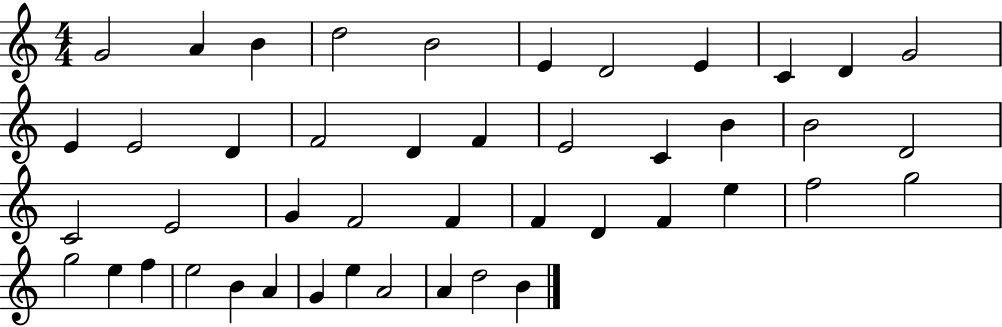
{
  \clef treble
  \numericTimeSignature
  \time 4/4
  \key c \major
  g'2 a'4 b'4 | d''2 b'2 | e'4 d'2 e'4 | c'4 d'4 g'2 | \break e'4 e'2 d'4 | f'2 d'4 f'4 | e'2 c'4 b'4 | b'2 d'2 | \break c'2 e'2 | g'4 f'2 f'4 | f'4 d'4 f'4 e''4 | f''2 g''2 | \break g''2 e''4 f''4 | e''2 b'4 a'4 | g'4 e''4 a'2 | a'4 d''2 b'4 | \break \bar "|."
}